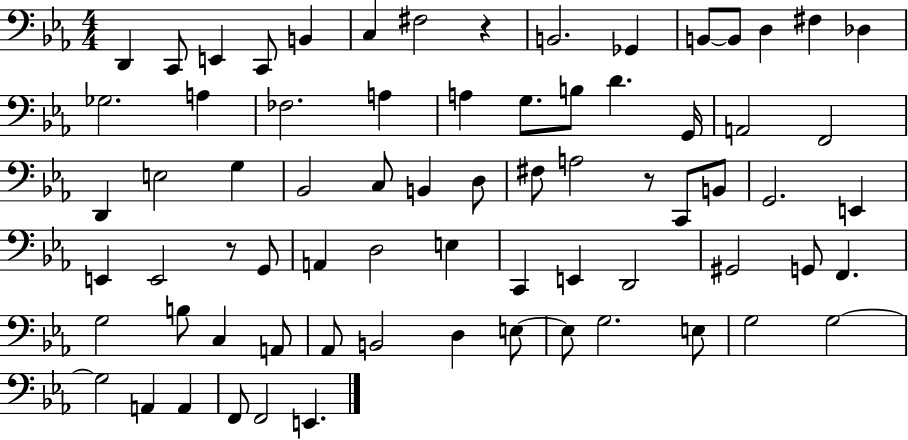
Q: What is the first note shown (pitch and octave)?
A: D2